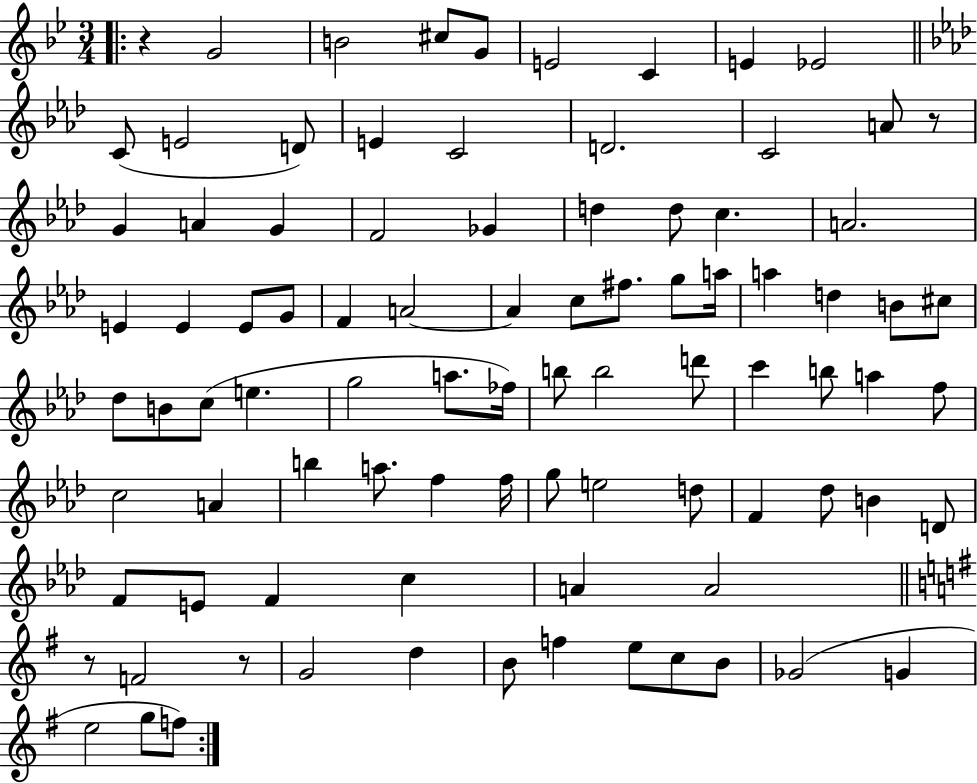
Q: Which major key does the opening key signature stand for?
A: Bb major